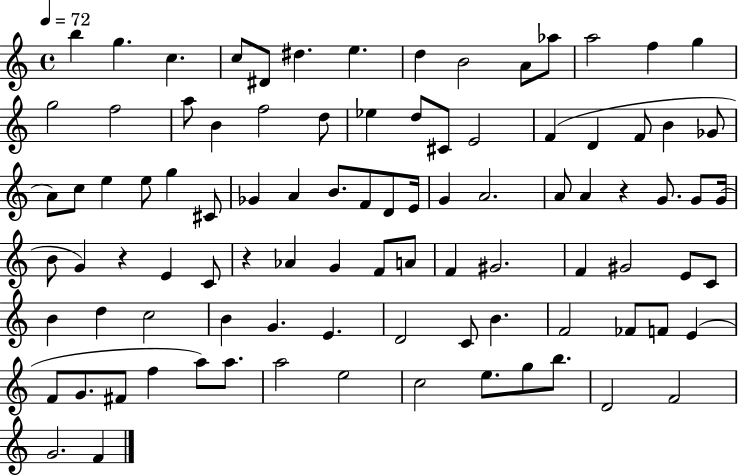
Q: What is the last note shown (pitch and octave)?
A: F4